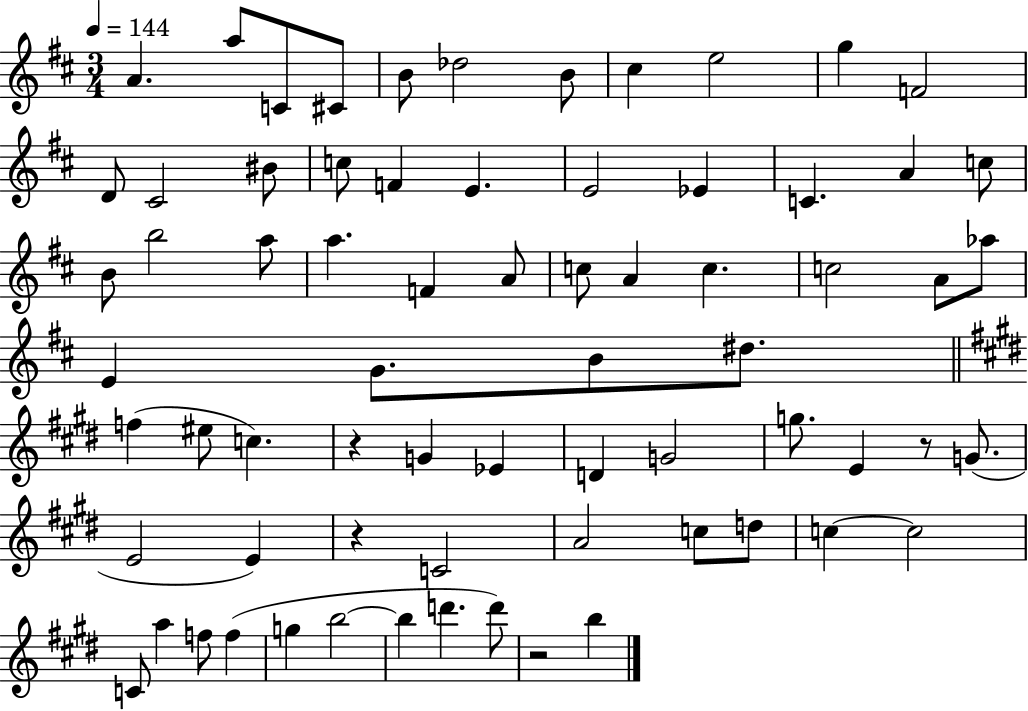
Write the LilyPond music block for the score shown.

{
  \clef treble
  \numericTimeSignature
  \time 3/4
  \key d \major
  \tempo 4 = 144
  a'4. a''8 c'8 cis'8 | b'8 des''2 b'8 | cis''4 e''2 | g''4 f'2 | \break d'8 cis'2 bis'8 | c''8 f'4 e'4. | e'2 ees'4 | c'4. a'4 c''8 | \break b'8 b''2 a''8 | a''4. f'4 a'8 | c''8 a'4 c''4. | c''2 a'8 aes''8 | \break e'4 g'8. b'8 dis''8. | \bar "||" \break \key e \major f''4( eis''8 c''4.) | r4 g'4 ees'4 | d'4 g'2 | g''8. e'4 r8 g'8.( | \break e'2 e'4) | r4 c'2 | a'2 c''8 d''8 | c''4~ c''2 | \break c'8 a''4 f''8 f''4( | g''4 b''2~ | b''4 d'''4. d'''8) | r2 b''4 | \break \bar "|."
}